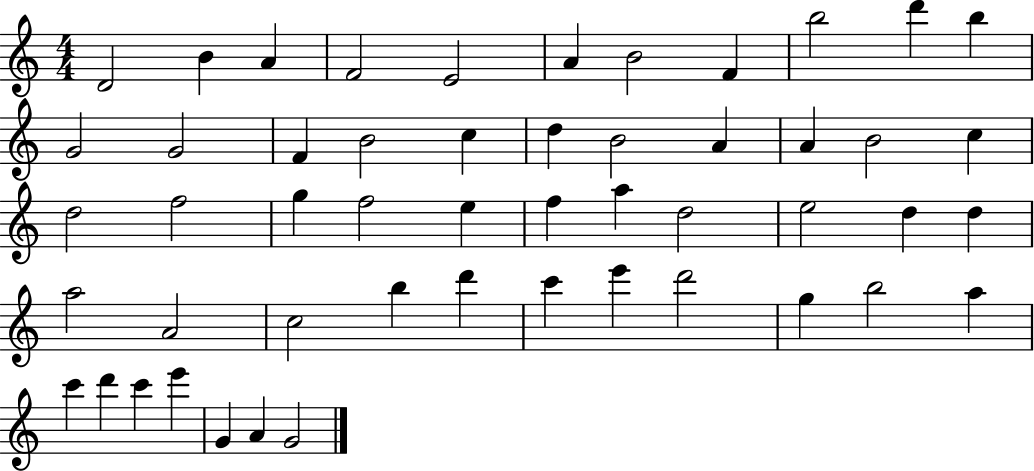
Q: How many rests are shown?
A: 0